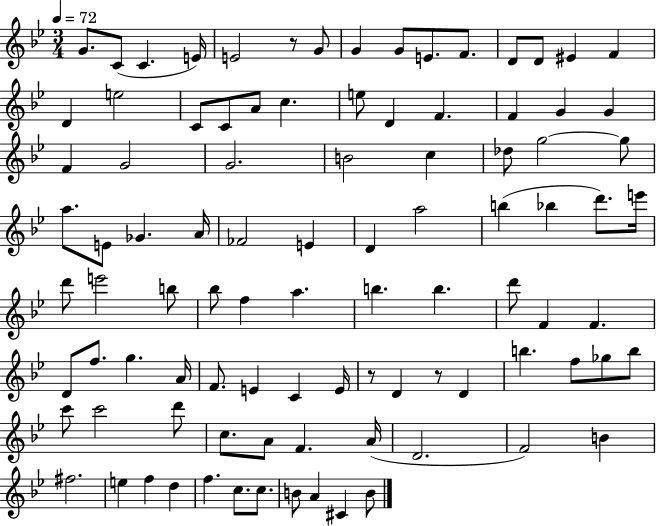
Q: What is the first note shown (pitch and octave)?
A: G4